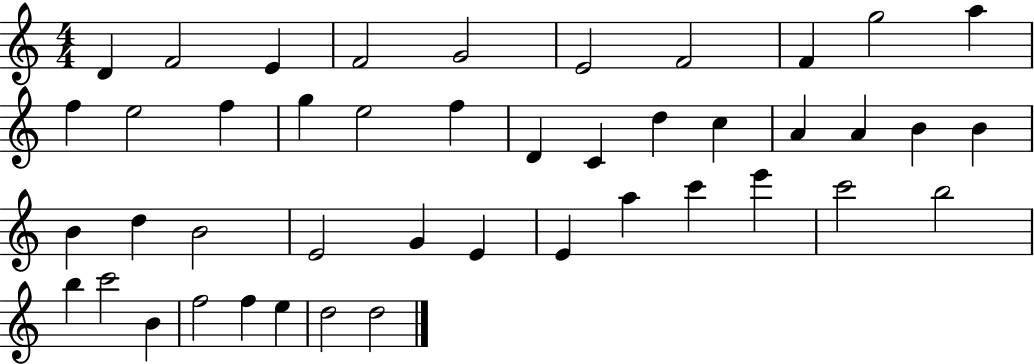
D4/q F4/h E4/q F4/h G4/h E4/h F4/h F4/q G5/h A5/q F5/q E5/h F5/q G5/q E5/h F5/q D4/q C4/q D5/q C5/q A4/q A4/q B4/q B4/q B4/q D5/q B4/h E4/h G4/q E4/q E4/q A5/q C6/q E6/q C6/h B5/h B5/q C6/h B4/q F5/h F5/q E5/q D5/h D5/h